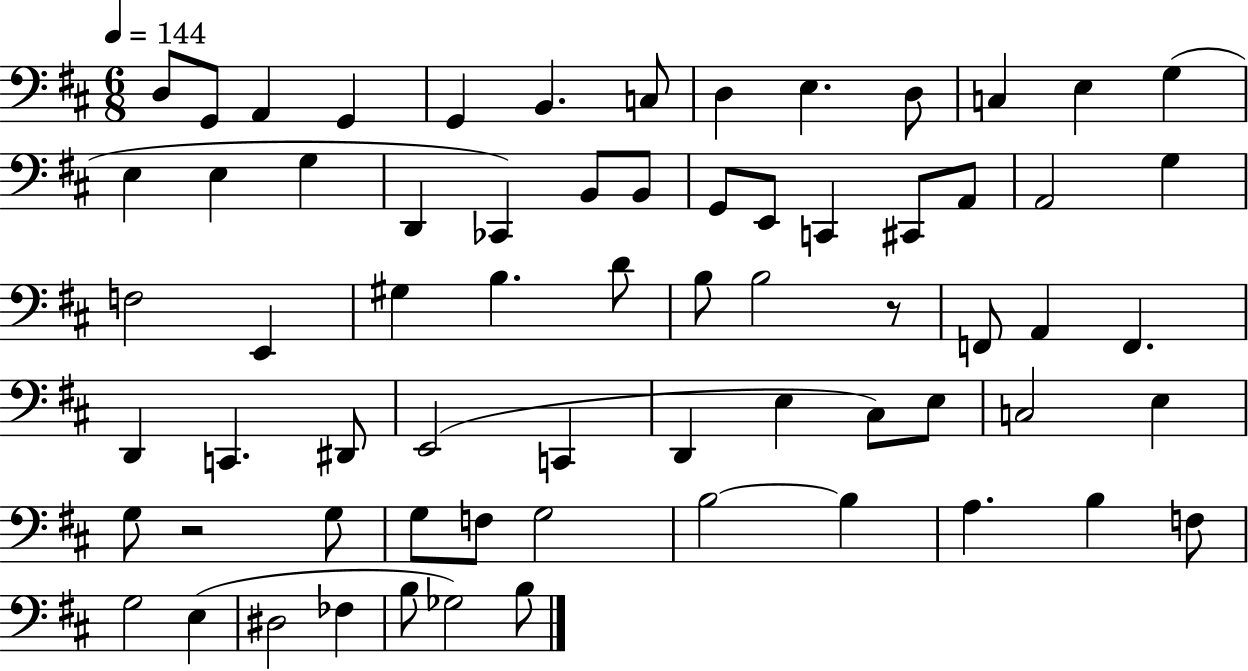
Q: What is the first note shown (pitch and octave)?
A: D3